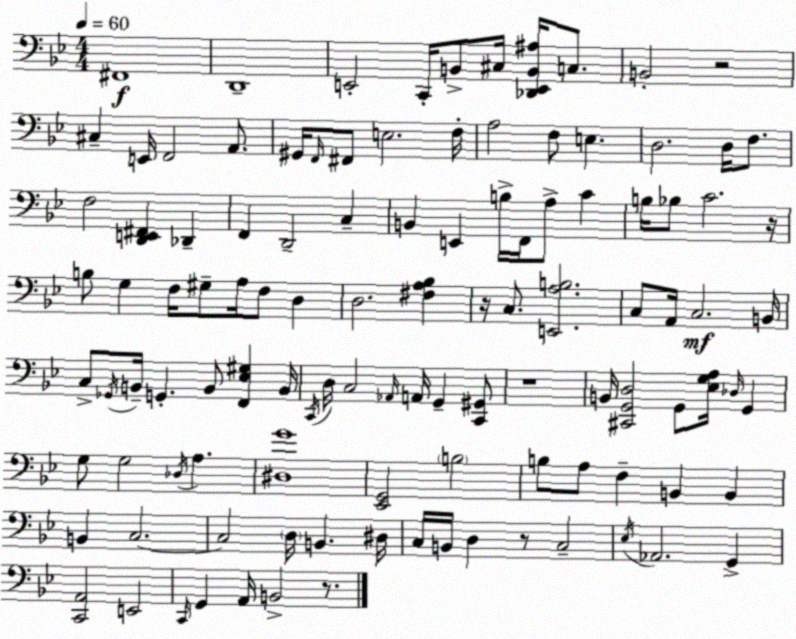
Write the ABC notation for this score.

X:1
T:
M:4/4
L:1/8
Q:1/4=60
K:Gm clef=bass
!f!^F,,8 | !tenuto!D,,8 | .=E,,4 .C,,/2 !accent!=B,, ^C,/2 [_D,,=E,,=B,,^A,]/2 =C,3/2 | .=B,,4 z4 |
!tenuto!^C,2 =E,,/2 F,,4 A,,3/2 | ^G,,/2 {F,,/2} ^F,, =E,6 .=F,/2 | A,4 F, =E,3 | D,6 D,/2 F,3/2 |
F,4 [D,,=E,,^F,,]2 !tenuto!_D,,2 | F,,2 !tenuto!D,,4 !tenuto!C,2 | =B,,2 =E,,2 !accent!=B,/2 F,,/2 !accent!A, C2 | =B,/2 _B, C6 z/2 |
=B, G,2 F,/2 !tenuto!^G, A,/2 F, D,2 | D,6 [^F,A,B,]2 | z/2 C,3/2 [=E,,A,=B,]6 | C, A,,/2 !mf!C,6 =B,,/2 |
!accent!C, {/_G,,/2} !tenuto!=B,,/2 .=G,,3 =B,, [F,,E,^G,]2 =B,,/2 | {/C,,/2} D,/2 C,4 {_A,,/2} =A,,/2 !tenuto!G,,2 [C,,^G,,] | z8 | =B,,/2 [^C,,G,,D,]4 G,, [E,G,A,]/2 {_D,/2} G,,2 |
G, G,4 {/_D,/2} A,3 | [^D,G]8 | [E,,G,,]4 =B,4 | =B, A, !tenuto!F,2 =B,,2 =B,,2 |
=B,,2 C,6- | C,4 D,/2 =B,,3 ^D,/2 | C,/2 =B,,/2 D,2 z !tenuto!C,4 | {/E,/2} _A,,6 !accent!G,,2 |
[C,,A,,]4 =E,,4 | {C,,/2} G,,2 A,,/2 !accent!=B,,4 z3/2 |]